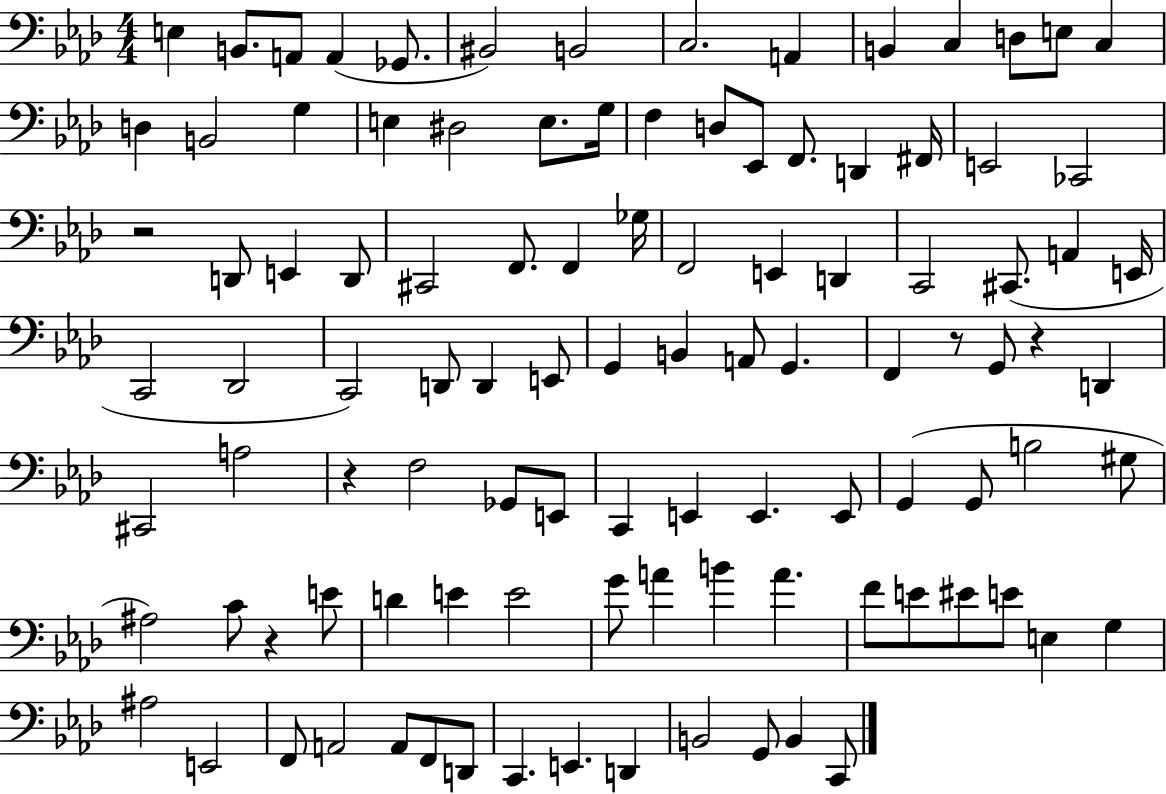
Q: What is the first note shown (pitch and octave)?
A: E3